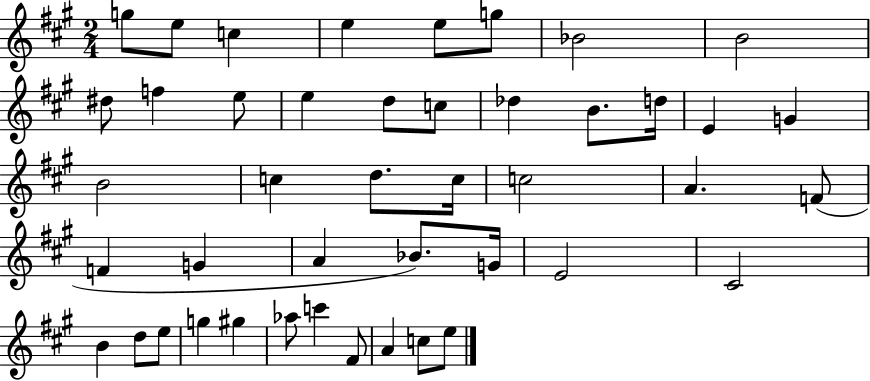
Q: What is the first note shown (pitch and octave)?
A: G5